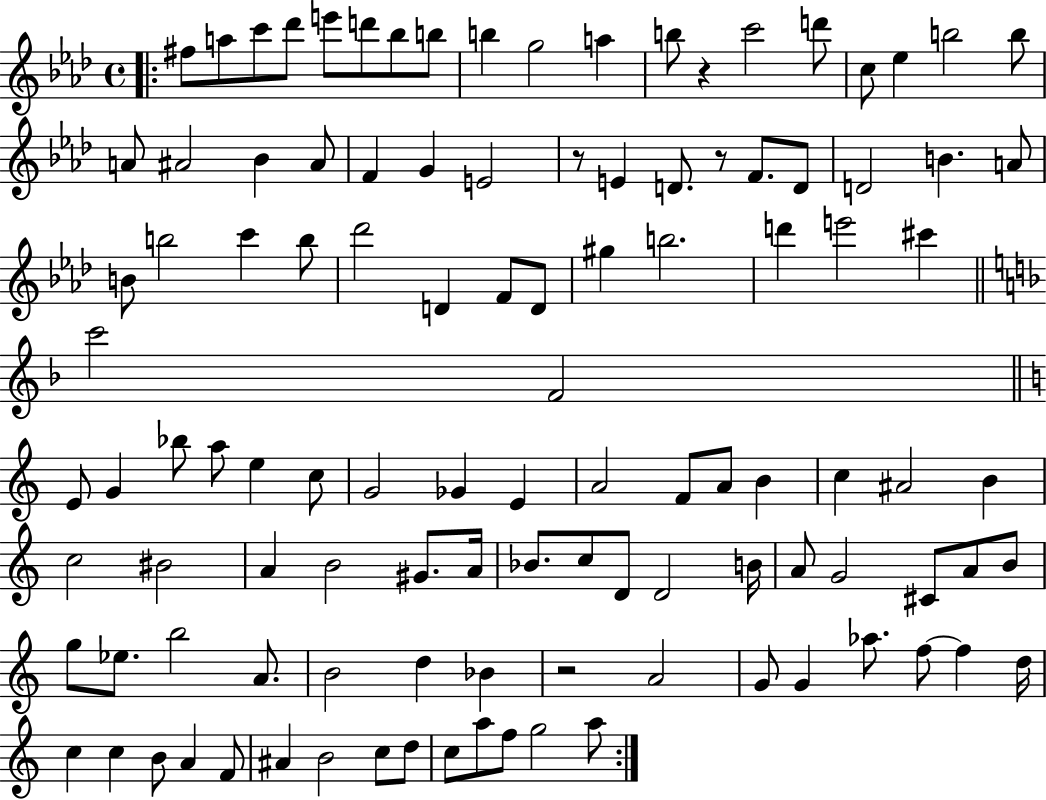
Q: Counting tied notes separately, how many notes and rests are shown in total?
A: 111